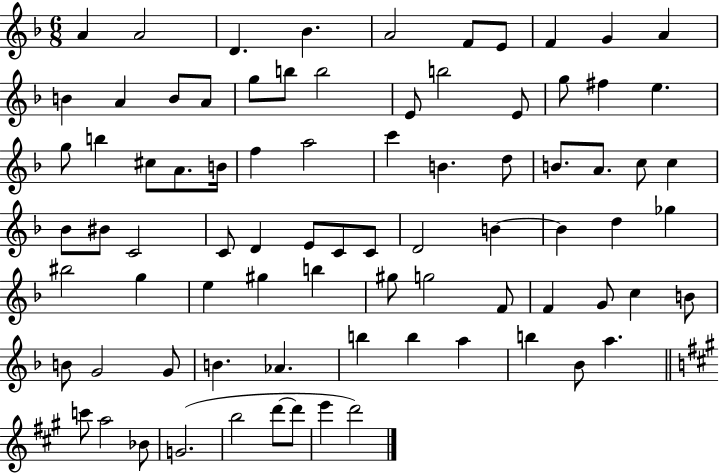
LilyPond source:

{
  \clef treble
  \numericTimeSignature
  \time 6/8
  \key f \major
  a'4 a'2 | d'4. bes'4. | a'2 f'8 e'8 | f'4 g'4 a'4 | \break b'4 a'4 b'8 a'8 | g''8 b''8 b''2 | e'8 b''2 e'8 | g''8 fis''4 e''4. | \break g''8 b''4 cis''8 a'8. b'16 | f''4 a''2 | c'''4 b'4. d''8 | b'8. a'8. c''8 c''4 | \break bes'8 bis'8 c'2 | c'8 d'4 e'8 c'8 c'8 | d'2 b'4~ | b'4 d''4 ges''4 | \break bis''2 g''4 | e''4 gis''4 b''4 | gis''8 g''2 f'8 | f'4 g'8 c''4 b'8 | \break b'8 g'2 g'8 | b'4. aes'4. | b''4 b''4 a''4 | b''4 bes'8 a''4. | \break \bar "||" \break \key a \major c'''8 a''2 bes'8 | g'2.( | b''2 d'''8~ d'''8 | e'''4 d'''2) | \break \bar "|."
}